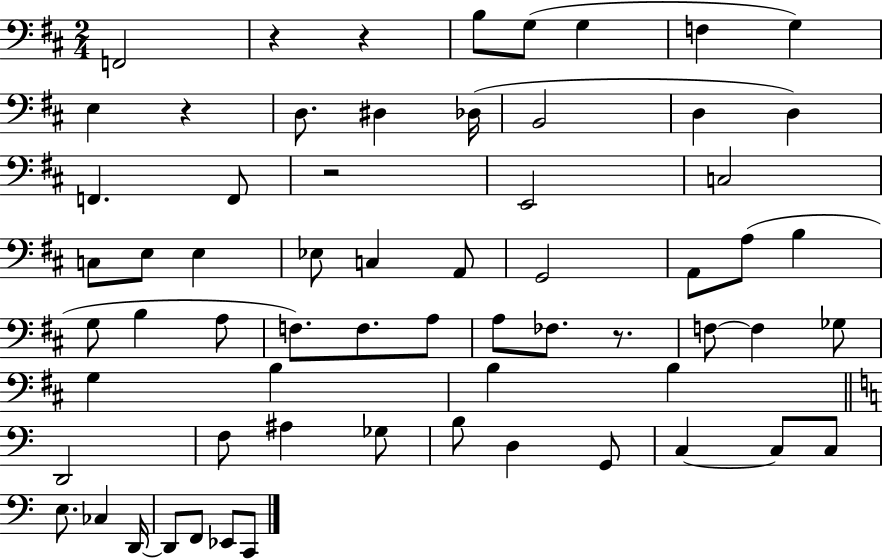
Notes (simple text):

F2/h R/q R/q B3/e G3/e G3/q F3/q G3/q E3/q R/q D3/e. D#3/q Db3/s B2/h D3/q D3/q F2/q. F2/e R/h E2/h C3/h C3/e E3/e E3/q Eb3/e C3/q A2/e G2/h A2/e A3/e B3/q G3/e B3/q A3/e F3/e. F3/e. A3/e A3/e Fb3/e. R/e. F3/e F3/q Gb3/e G3/q B3/q B3/q B3/q D2/h F3/e A#3/q Gb3/e B3/e D3/q G2/e C3/q C3/e C3/e E3/e. Cb3/q D2/s D2/e F2/e Eb2/e C2/e